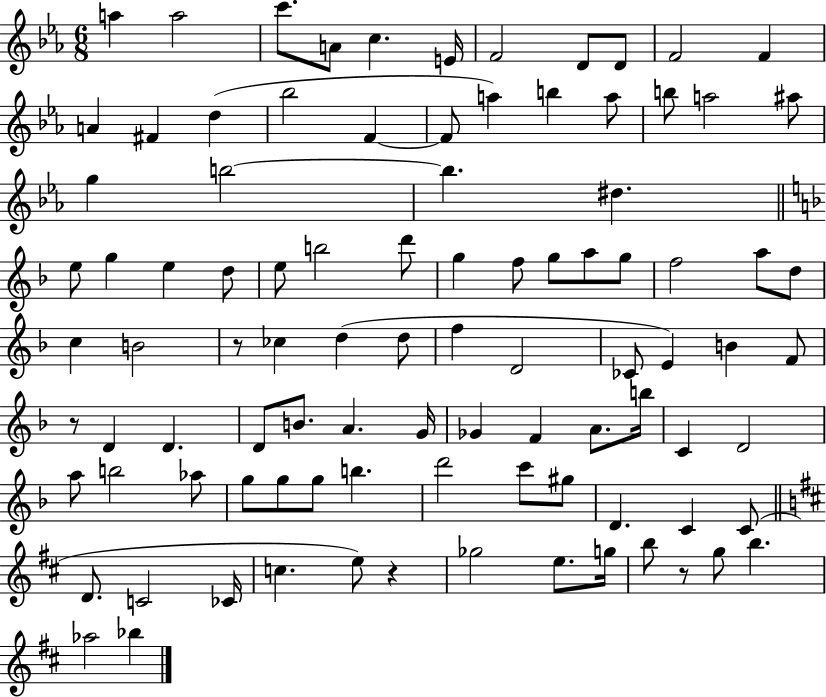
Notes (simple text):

A5/q A5/h C6/e. A4/e C5/q. E4/s F4/h D4/e D4/e F4/h F4/q A4/q F#4/q D5/q Bb5/h F4/q F4/e A5/q B5/q A5/e B5/e A5/h A#5/e G5/q B5/h B5/q. D#5/q. E5/e G5/q E5/q D5/e E5/e B5/h D6/e G5/q F5/e G5/e A5/e G5/e F5/h A5/e D5/e C5/q B4/h R/e Cb5/q D5/q D5/e F5/q D4/h Cb4/e E4/q B4/q F4/e R/e D4/q D4/q. D4/e B4/e. A4/q. G4/s Gb4/q F4/q A4/e. B5/s C4/q D4/h A5/e B5/h Ab5/e G5/e G5/e G5/e B5/q. D6/h C6/e G#5/e D4/q. C4/q C4/e D4/e. C4/h Cb4/s C5/q. E5/e R/q Gb5/h E5/e. G5/s B5/e R/e G5/e B5/q. Ab5/h Bb5/q